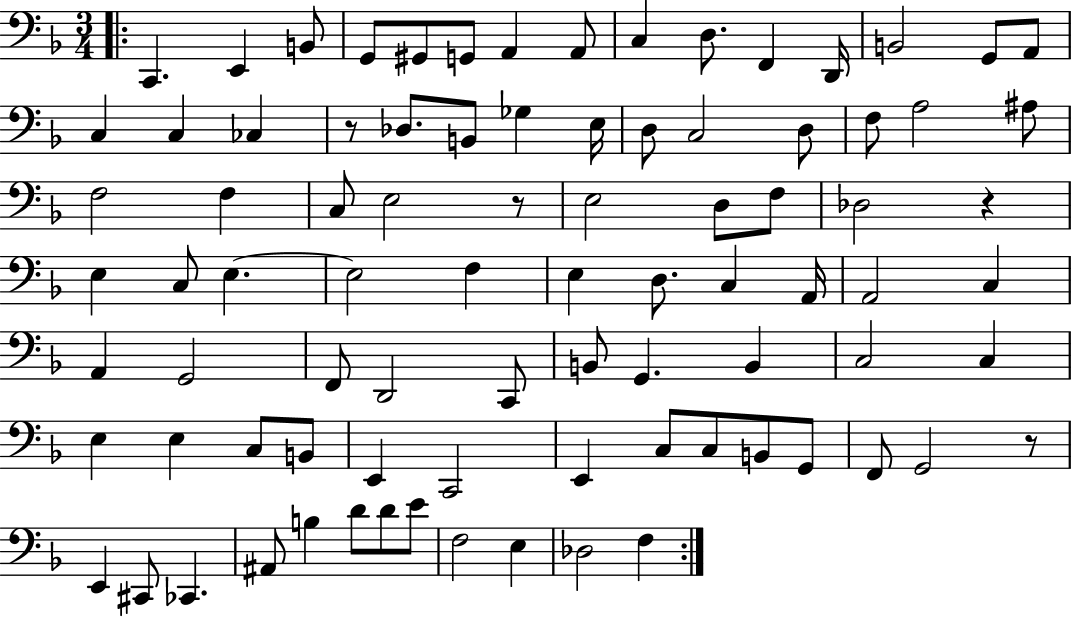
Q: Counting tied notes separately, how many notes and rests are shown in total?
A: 86